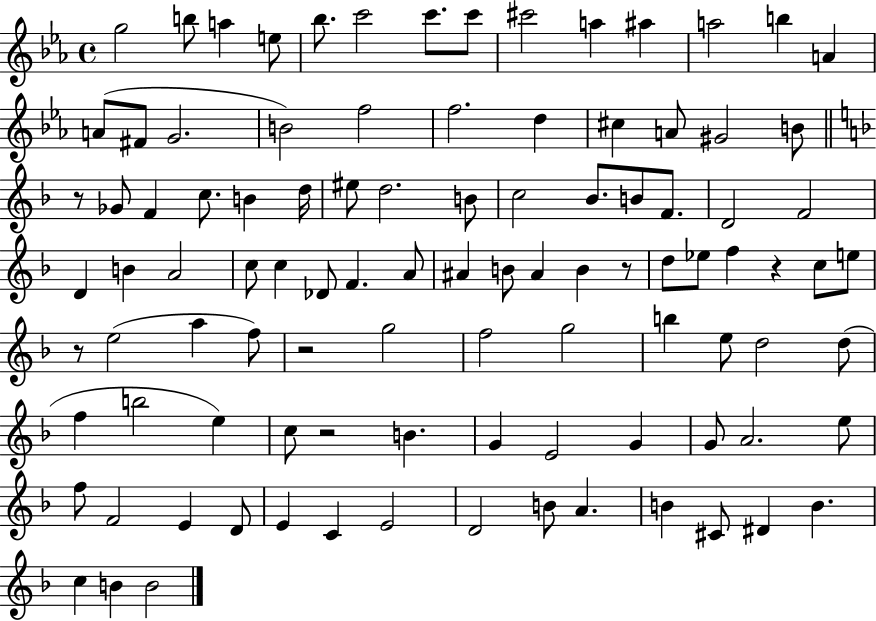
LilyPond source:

{
  \clef treble
  \time 4/4
  \defaultTimeSignature
  \key ees \major
  g''2 b''8 a''4 e''8 | bes''8. c'''2 c'''8. c'''8 | cis'''2 a''4 ais''4 | a''2 b''4 a'4 | \break a'8( fis'8 g'2. | b'2) f''2 | f''2. d''4 | cis''4 a'8 gis'2 b'8 | \break \bar "||" \break \key d \minor r8 ges'8 f'4 c''8. b'4 d''16 | eis''8 d''2. b'8 | c''2 bes'8. b'8 f'8. | d'2 f'2 | \break d'4 b'4 a'2 | c''8 c''4 des'8 f'4. a'8 | ais'4 b'8 ais'4 b'4 r8 | d''8 ees''8 f''4 r4 c''8 e''8 | \break r8 e''2( a''4 f''8) | r2 g''2 | f''2 g''2 | b''4 e''8 d''2 d''8( | \break f''4 b''2 e''4) | c''8 r2 b'4. | g'4 e'2 g'4 | g'8 a'2. e''8 | \break f''8 f'2 e'4 d'8 | e'4 c'4 e'2 | d'2 b'8 a'4. | b'4 cis'8 dis'4 b'4. | \break c''4 b'4 b'2 | \bar "|."
}